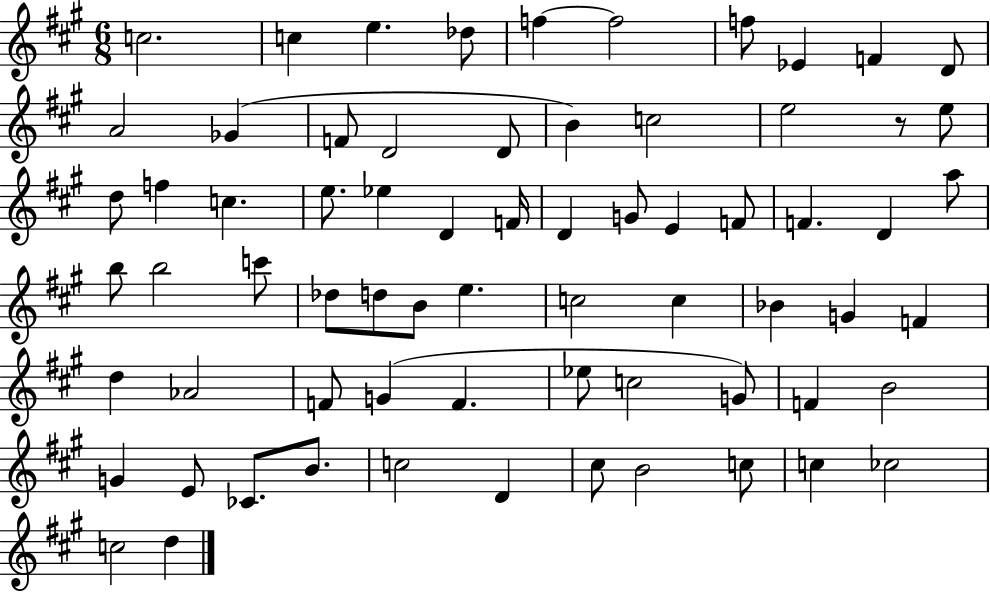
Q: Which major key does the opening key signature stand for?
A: A major